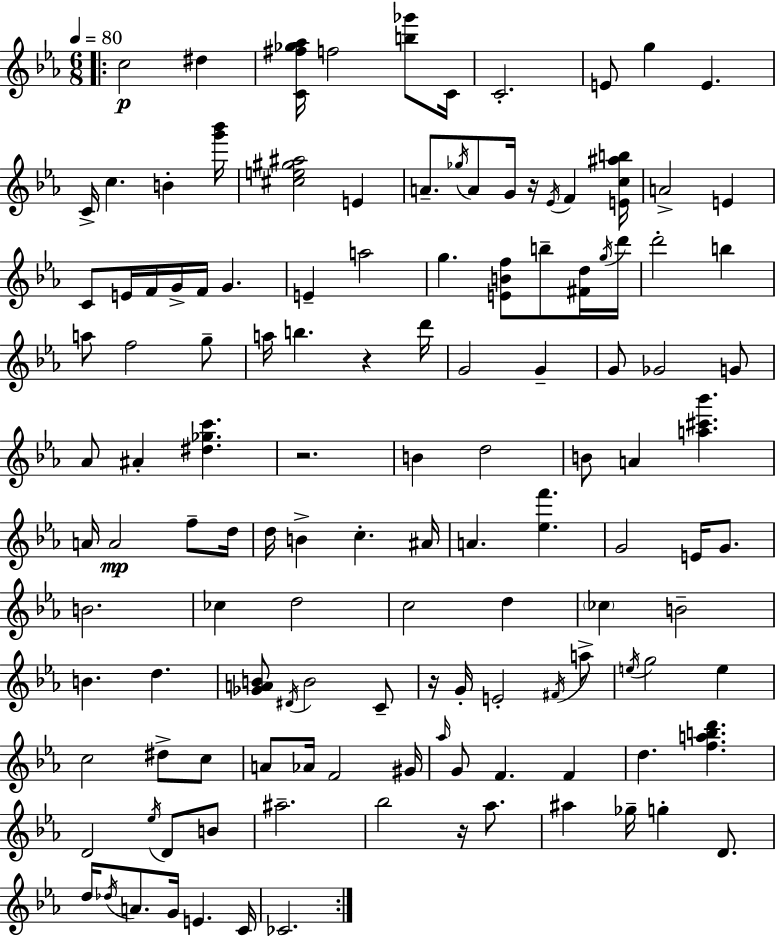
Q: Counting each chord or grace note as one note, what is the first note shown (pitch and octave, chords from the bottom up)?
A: C5